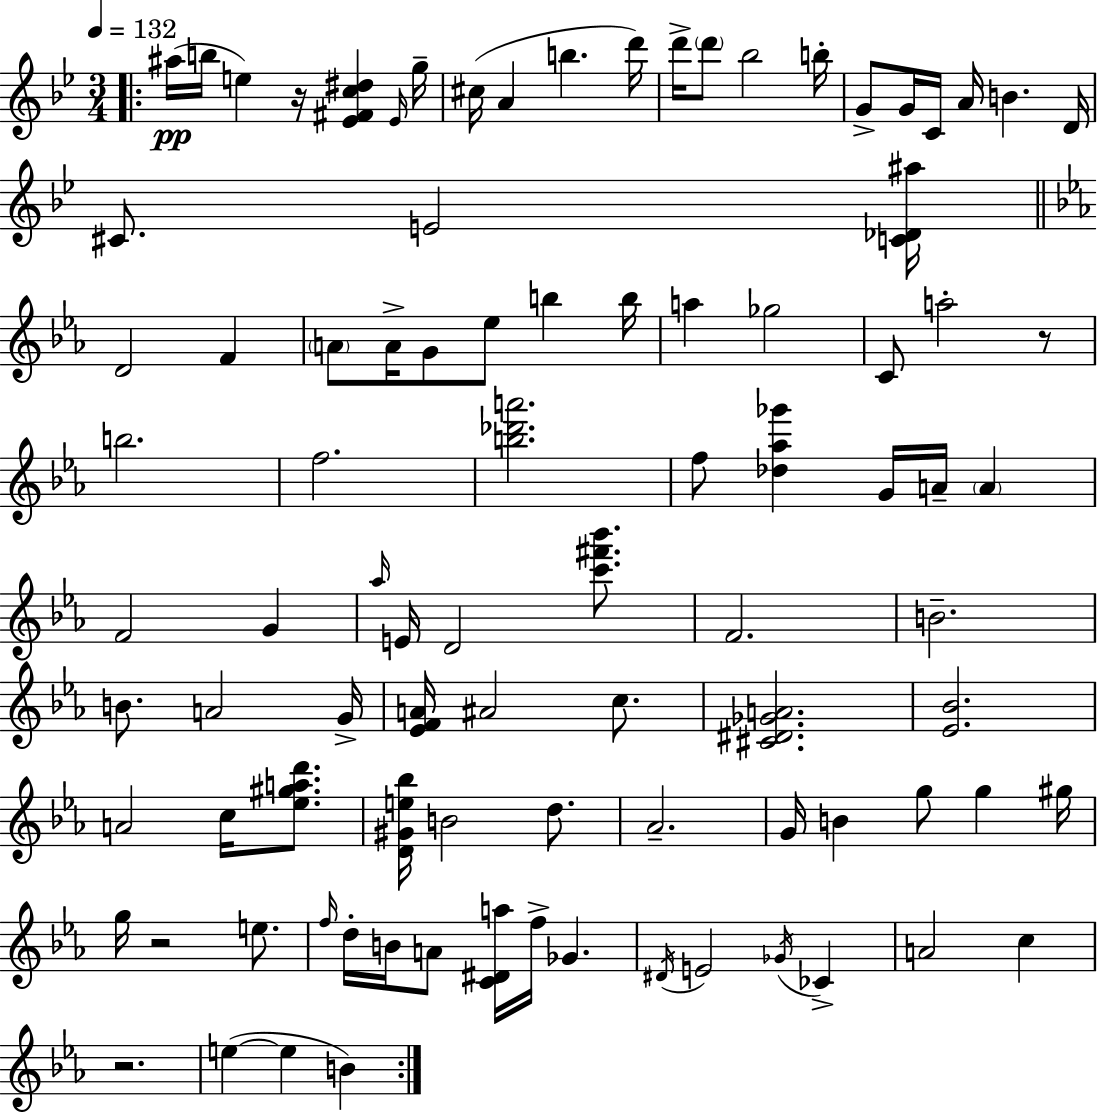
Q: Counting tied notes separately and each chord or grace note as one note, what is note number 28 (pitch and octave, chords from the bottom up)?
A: G4